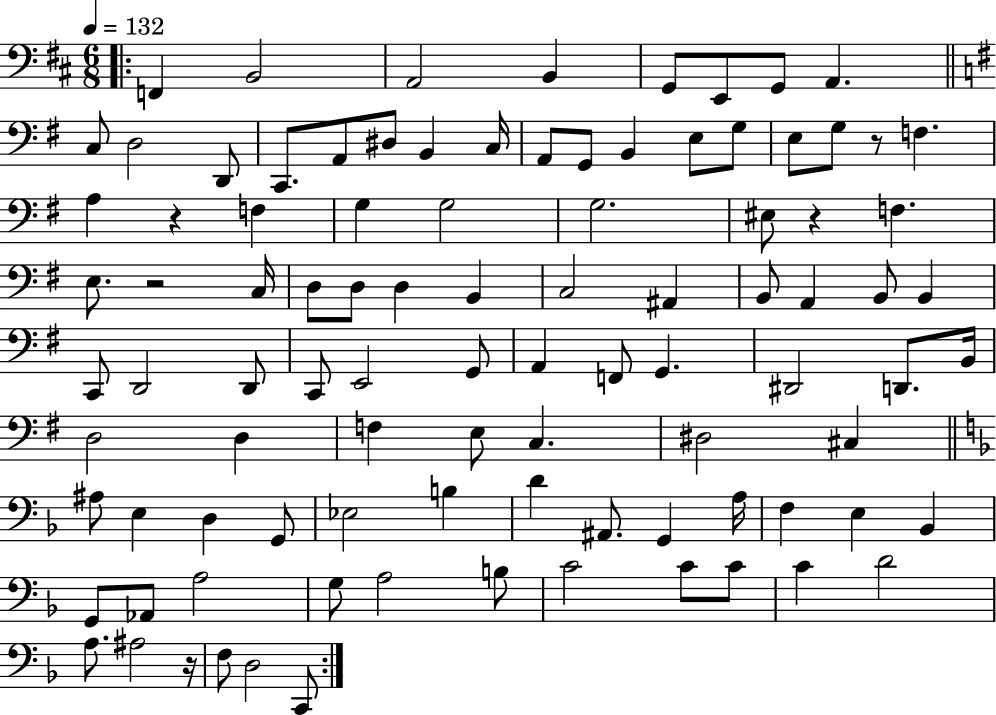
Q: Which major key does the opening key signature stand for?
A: D major